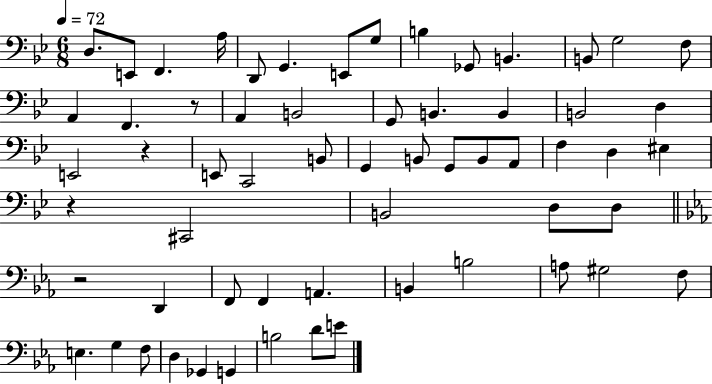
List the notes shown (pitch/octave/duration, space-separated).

D3/e. E2/e F2/q. A3/s D2/e G2/q. E2/e G3/e B3/q Gb2/e B2/q. B2/e G3/h F3/e A2/q F2/q. R/e A2/q B2/h G2/e B2/q. B2/q B2/h D3/q E2/h R/q E2/e C2/h B2/e G2/q B2/e G2/e B2/e A2/e F3/q D3/q E#3/q R/q C#2/h B2/h D3/e D3/e R/h D2/q F2/e F2/q A2/q. B2/q B3/h A3/e G#3/h F3/e E3/q. G3/q F3/e D3/q Gb2/q G2/q B3/h D4/e E4/e